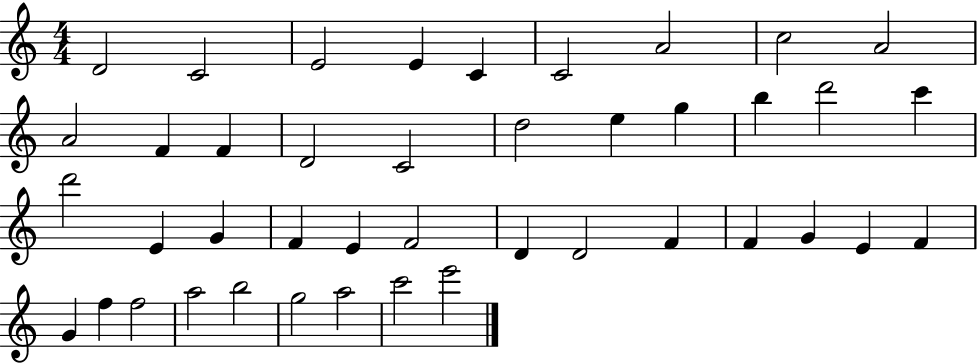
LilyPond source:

{
  \clef treble
  \numericTimeSignature
  \time 4/4
  \key c \major
  d'2 c'2 | e'2 e'4 c'4 | c'2 a'2 | c''2 a'2 | \break a'2 f'4 f'4 | d'2 c'2 | d''2 e''4 g''4 | b''4 d'''2 c'''4 | \break d'''2 e'4 g'4 | f'4 e'4 f'2 | d'4 d'2 f'4 | f'4 g'4 e'4 f'4 | \break g'4 f''4 f''2 | a''2 b''2 | g''2 a''2 | c'''2 e'''2 | \break \bar "|."
}